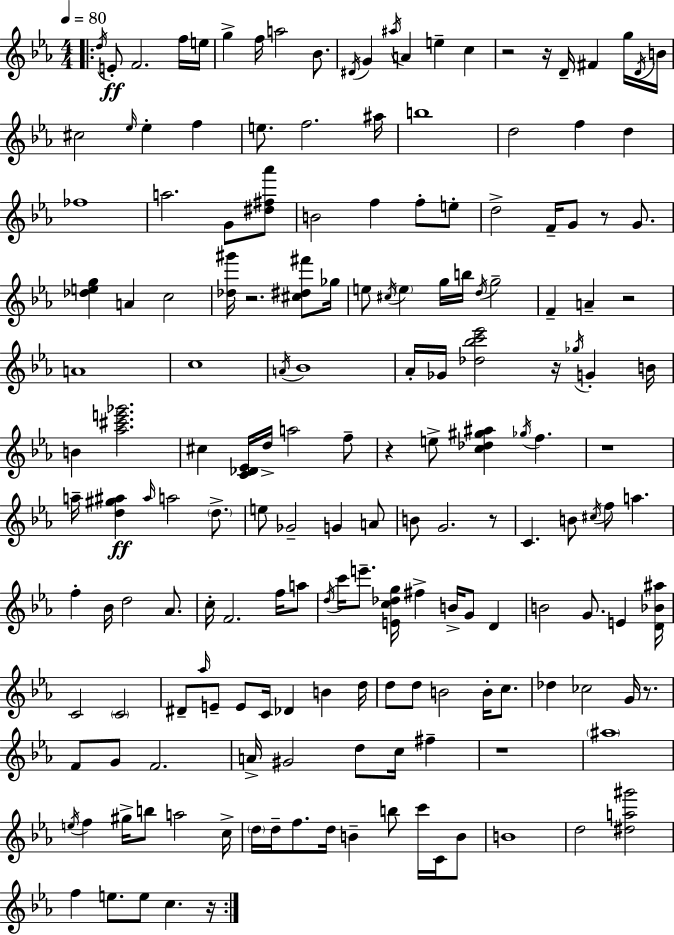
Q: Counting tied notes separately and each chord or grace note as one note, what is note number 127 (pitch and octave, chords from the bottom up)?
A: D5